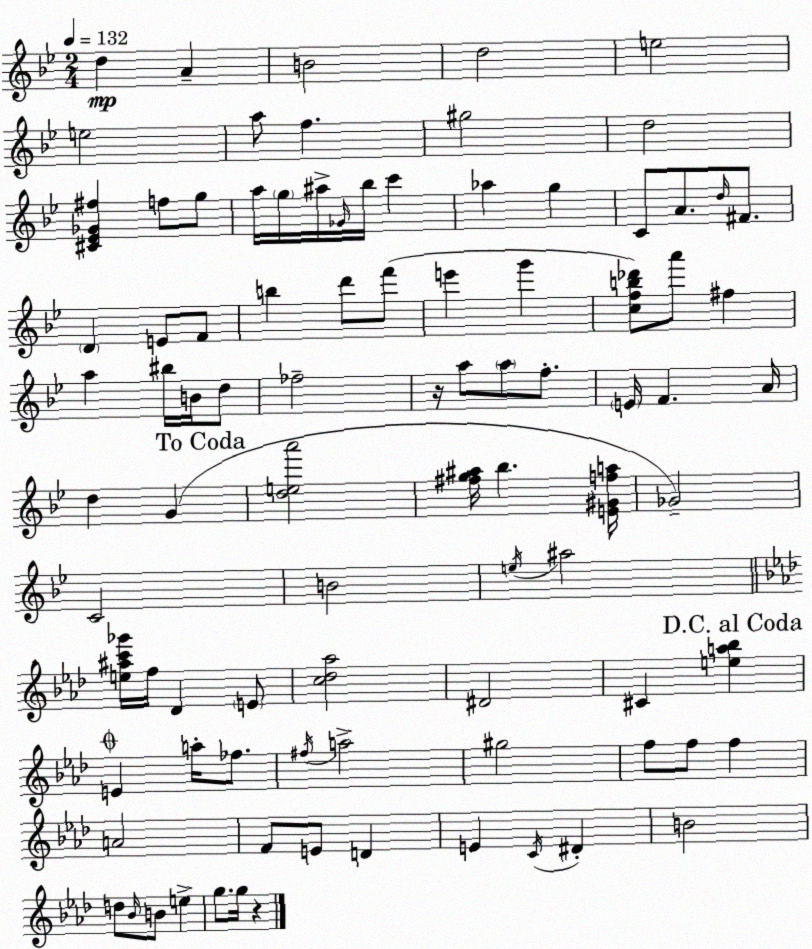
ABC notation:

X:1
T:
M:2/4
L:1/8
Q:1/4=132
K:Bb
!mp!d2 !tenuto!A2 | =B4 | d4 | =e4 |
=e4 | a f3 | ^g4 | d4 |
[^CE_G^f]2 =f =g | a/2 g/2 !accent!^a/2 {_G/2} b/2 c'2 | _a2 g2 | C A3/2 {d/2} ^F3/2 |
D2 =E F | =b2 d' (f' | =e'2 g'2 | [cf=b_d']) a' ^f2 |
a2 ^b/2 =B/2 d | !tenuto!_f4 | z/2 a a .f3/2 | =E/2 F3 A/2 |
d2 (G2 "^To Coda"| [d=ea']4 | [^fg^a]/2 b3 [=E^G=f=a]/2 | !tenuto!_G4) |
C4 | =B4 | {/=e/2} ^a4 ||
K:Fm
[=e^ac'_g']/2 f/2 D2 =E | [cda]4 | ^D4 | ^C2 [=e=ab]2 "^D.C. al Coda"|
!coda!=E2 .=a/2 _f3/2 | {/^f/2} !accent!=a4 | ^g4 | f f f2 |
=A4 | F =E =D2 | =E2 {/C/2} .^D2 | =B4 |
=d {B/2} =B !accent!=e2 | g3/2 g/2 z2 |]